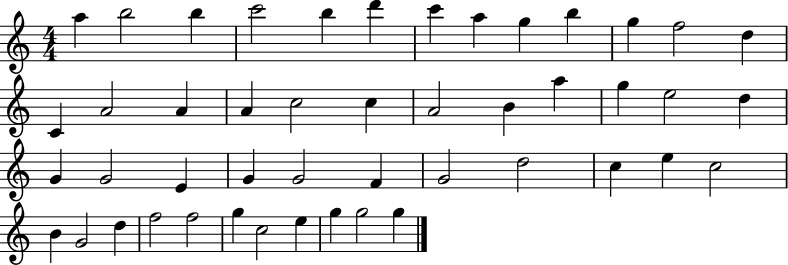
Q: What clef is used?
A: treble